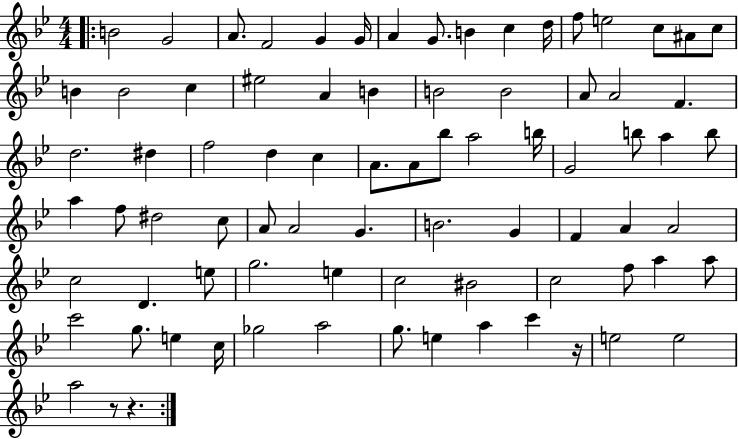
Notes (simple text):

B4/h G4/h A4/e. F4/h G4/q G4/s A4/q G4/e. B4/q C5/q D5/s F5/e E5/h C5/e A#4/e C5/e B4/q B4/h C5/q E#5/h A4/q B4/q B4/h B4/h A4/e A4/h F4/q. D5/h. D#5/q F5/h D5/q C5/q A4/e. A4/e Bb5/e A5/h B5/s G4/h B5/e A5/q B5/e A5/q F5/e D#5/h C5/e A4/e A4/h G4/q. B4/h. G4/q F4/q A4/q A4/h C5/h D4/q. E5/e G5/h. E5/q C5/h B#4/h C5/h F5/e A5/q A5/e C6/h G5/e. E5/q C5/s Gb5/h A5/h G5/e. E5/q A5/q C6/q R/s E5/h E5/h A5/h R/e R/q.